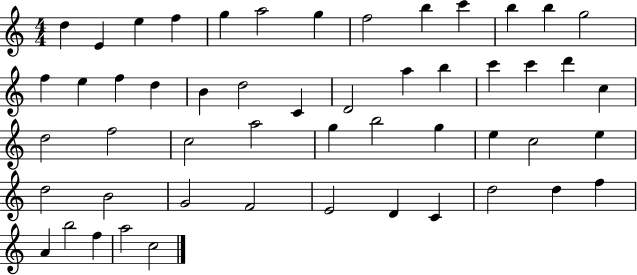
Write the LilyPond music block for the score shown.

{
  \clef treble
  \numericTimeSignature
  \time 4/4
  \key c \major
  d''4 e'4 e''4 f''4 | g''4 a''2 g''4 | f''2 b''4 c'''4 | b''4 b''4 g''2 | \break f''4 e''4 f''4 d''4 | b'4 d''2 c'4 | d'2 a''4 b''4 | c'''4 c'''4 d'''4 c''4 | \break d''2 f''2 | c''2 a''2 | g''4 b''2 g''4 | e''4 c''2 e''4 | \break d''2 b'2 | g'2 f'2 | e'2 d'4 c'4 | d''2 d''4 f''4 | \break a'4 b''2 f''4 | a''2 c''2 | \bar "|."
}